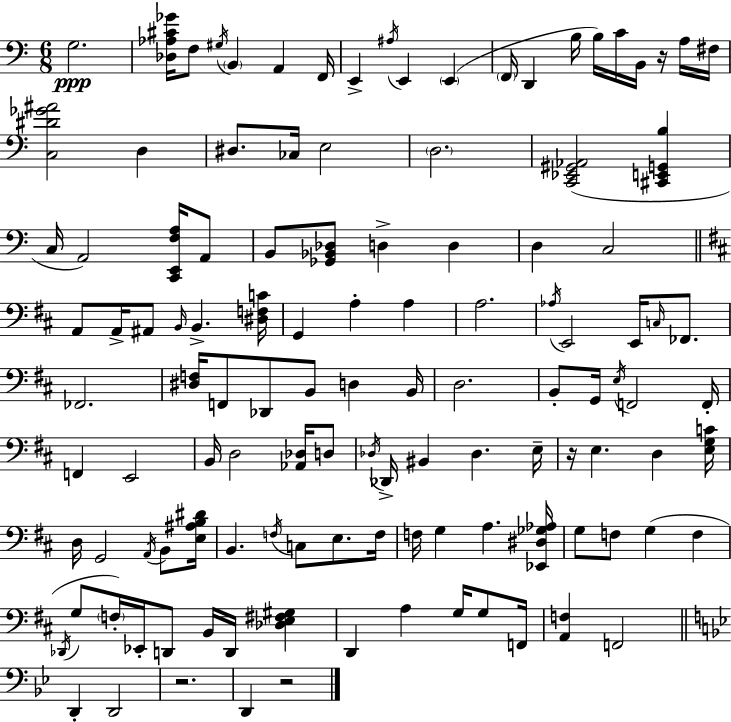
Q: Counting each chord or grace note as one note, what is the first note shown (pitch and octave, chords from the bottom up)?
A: G3